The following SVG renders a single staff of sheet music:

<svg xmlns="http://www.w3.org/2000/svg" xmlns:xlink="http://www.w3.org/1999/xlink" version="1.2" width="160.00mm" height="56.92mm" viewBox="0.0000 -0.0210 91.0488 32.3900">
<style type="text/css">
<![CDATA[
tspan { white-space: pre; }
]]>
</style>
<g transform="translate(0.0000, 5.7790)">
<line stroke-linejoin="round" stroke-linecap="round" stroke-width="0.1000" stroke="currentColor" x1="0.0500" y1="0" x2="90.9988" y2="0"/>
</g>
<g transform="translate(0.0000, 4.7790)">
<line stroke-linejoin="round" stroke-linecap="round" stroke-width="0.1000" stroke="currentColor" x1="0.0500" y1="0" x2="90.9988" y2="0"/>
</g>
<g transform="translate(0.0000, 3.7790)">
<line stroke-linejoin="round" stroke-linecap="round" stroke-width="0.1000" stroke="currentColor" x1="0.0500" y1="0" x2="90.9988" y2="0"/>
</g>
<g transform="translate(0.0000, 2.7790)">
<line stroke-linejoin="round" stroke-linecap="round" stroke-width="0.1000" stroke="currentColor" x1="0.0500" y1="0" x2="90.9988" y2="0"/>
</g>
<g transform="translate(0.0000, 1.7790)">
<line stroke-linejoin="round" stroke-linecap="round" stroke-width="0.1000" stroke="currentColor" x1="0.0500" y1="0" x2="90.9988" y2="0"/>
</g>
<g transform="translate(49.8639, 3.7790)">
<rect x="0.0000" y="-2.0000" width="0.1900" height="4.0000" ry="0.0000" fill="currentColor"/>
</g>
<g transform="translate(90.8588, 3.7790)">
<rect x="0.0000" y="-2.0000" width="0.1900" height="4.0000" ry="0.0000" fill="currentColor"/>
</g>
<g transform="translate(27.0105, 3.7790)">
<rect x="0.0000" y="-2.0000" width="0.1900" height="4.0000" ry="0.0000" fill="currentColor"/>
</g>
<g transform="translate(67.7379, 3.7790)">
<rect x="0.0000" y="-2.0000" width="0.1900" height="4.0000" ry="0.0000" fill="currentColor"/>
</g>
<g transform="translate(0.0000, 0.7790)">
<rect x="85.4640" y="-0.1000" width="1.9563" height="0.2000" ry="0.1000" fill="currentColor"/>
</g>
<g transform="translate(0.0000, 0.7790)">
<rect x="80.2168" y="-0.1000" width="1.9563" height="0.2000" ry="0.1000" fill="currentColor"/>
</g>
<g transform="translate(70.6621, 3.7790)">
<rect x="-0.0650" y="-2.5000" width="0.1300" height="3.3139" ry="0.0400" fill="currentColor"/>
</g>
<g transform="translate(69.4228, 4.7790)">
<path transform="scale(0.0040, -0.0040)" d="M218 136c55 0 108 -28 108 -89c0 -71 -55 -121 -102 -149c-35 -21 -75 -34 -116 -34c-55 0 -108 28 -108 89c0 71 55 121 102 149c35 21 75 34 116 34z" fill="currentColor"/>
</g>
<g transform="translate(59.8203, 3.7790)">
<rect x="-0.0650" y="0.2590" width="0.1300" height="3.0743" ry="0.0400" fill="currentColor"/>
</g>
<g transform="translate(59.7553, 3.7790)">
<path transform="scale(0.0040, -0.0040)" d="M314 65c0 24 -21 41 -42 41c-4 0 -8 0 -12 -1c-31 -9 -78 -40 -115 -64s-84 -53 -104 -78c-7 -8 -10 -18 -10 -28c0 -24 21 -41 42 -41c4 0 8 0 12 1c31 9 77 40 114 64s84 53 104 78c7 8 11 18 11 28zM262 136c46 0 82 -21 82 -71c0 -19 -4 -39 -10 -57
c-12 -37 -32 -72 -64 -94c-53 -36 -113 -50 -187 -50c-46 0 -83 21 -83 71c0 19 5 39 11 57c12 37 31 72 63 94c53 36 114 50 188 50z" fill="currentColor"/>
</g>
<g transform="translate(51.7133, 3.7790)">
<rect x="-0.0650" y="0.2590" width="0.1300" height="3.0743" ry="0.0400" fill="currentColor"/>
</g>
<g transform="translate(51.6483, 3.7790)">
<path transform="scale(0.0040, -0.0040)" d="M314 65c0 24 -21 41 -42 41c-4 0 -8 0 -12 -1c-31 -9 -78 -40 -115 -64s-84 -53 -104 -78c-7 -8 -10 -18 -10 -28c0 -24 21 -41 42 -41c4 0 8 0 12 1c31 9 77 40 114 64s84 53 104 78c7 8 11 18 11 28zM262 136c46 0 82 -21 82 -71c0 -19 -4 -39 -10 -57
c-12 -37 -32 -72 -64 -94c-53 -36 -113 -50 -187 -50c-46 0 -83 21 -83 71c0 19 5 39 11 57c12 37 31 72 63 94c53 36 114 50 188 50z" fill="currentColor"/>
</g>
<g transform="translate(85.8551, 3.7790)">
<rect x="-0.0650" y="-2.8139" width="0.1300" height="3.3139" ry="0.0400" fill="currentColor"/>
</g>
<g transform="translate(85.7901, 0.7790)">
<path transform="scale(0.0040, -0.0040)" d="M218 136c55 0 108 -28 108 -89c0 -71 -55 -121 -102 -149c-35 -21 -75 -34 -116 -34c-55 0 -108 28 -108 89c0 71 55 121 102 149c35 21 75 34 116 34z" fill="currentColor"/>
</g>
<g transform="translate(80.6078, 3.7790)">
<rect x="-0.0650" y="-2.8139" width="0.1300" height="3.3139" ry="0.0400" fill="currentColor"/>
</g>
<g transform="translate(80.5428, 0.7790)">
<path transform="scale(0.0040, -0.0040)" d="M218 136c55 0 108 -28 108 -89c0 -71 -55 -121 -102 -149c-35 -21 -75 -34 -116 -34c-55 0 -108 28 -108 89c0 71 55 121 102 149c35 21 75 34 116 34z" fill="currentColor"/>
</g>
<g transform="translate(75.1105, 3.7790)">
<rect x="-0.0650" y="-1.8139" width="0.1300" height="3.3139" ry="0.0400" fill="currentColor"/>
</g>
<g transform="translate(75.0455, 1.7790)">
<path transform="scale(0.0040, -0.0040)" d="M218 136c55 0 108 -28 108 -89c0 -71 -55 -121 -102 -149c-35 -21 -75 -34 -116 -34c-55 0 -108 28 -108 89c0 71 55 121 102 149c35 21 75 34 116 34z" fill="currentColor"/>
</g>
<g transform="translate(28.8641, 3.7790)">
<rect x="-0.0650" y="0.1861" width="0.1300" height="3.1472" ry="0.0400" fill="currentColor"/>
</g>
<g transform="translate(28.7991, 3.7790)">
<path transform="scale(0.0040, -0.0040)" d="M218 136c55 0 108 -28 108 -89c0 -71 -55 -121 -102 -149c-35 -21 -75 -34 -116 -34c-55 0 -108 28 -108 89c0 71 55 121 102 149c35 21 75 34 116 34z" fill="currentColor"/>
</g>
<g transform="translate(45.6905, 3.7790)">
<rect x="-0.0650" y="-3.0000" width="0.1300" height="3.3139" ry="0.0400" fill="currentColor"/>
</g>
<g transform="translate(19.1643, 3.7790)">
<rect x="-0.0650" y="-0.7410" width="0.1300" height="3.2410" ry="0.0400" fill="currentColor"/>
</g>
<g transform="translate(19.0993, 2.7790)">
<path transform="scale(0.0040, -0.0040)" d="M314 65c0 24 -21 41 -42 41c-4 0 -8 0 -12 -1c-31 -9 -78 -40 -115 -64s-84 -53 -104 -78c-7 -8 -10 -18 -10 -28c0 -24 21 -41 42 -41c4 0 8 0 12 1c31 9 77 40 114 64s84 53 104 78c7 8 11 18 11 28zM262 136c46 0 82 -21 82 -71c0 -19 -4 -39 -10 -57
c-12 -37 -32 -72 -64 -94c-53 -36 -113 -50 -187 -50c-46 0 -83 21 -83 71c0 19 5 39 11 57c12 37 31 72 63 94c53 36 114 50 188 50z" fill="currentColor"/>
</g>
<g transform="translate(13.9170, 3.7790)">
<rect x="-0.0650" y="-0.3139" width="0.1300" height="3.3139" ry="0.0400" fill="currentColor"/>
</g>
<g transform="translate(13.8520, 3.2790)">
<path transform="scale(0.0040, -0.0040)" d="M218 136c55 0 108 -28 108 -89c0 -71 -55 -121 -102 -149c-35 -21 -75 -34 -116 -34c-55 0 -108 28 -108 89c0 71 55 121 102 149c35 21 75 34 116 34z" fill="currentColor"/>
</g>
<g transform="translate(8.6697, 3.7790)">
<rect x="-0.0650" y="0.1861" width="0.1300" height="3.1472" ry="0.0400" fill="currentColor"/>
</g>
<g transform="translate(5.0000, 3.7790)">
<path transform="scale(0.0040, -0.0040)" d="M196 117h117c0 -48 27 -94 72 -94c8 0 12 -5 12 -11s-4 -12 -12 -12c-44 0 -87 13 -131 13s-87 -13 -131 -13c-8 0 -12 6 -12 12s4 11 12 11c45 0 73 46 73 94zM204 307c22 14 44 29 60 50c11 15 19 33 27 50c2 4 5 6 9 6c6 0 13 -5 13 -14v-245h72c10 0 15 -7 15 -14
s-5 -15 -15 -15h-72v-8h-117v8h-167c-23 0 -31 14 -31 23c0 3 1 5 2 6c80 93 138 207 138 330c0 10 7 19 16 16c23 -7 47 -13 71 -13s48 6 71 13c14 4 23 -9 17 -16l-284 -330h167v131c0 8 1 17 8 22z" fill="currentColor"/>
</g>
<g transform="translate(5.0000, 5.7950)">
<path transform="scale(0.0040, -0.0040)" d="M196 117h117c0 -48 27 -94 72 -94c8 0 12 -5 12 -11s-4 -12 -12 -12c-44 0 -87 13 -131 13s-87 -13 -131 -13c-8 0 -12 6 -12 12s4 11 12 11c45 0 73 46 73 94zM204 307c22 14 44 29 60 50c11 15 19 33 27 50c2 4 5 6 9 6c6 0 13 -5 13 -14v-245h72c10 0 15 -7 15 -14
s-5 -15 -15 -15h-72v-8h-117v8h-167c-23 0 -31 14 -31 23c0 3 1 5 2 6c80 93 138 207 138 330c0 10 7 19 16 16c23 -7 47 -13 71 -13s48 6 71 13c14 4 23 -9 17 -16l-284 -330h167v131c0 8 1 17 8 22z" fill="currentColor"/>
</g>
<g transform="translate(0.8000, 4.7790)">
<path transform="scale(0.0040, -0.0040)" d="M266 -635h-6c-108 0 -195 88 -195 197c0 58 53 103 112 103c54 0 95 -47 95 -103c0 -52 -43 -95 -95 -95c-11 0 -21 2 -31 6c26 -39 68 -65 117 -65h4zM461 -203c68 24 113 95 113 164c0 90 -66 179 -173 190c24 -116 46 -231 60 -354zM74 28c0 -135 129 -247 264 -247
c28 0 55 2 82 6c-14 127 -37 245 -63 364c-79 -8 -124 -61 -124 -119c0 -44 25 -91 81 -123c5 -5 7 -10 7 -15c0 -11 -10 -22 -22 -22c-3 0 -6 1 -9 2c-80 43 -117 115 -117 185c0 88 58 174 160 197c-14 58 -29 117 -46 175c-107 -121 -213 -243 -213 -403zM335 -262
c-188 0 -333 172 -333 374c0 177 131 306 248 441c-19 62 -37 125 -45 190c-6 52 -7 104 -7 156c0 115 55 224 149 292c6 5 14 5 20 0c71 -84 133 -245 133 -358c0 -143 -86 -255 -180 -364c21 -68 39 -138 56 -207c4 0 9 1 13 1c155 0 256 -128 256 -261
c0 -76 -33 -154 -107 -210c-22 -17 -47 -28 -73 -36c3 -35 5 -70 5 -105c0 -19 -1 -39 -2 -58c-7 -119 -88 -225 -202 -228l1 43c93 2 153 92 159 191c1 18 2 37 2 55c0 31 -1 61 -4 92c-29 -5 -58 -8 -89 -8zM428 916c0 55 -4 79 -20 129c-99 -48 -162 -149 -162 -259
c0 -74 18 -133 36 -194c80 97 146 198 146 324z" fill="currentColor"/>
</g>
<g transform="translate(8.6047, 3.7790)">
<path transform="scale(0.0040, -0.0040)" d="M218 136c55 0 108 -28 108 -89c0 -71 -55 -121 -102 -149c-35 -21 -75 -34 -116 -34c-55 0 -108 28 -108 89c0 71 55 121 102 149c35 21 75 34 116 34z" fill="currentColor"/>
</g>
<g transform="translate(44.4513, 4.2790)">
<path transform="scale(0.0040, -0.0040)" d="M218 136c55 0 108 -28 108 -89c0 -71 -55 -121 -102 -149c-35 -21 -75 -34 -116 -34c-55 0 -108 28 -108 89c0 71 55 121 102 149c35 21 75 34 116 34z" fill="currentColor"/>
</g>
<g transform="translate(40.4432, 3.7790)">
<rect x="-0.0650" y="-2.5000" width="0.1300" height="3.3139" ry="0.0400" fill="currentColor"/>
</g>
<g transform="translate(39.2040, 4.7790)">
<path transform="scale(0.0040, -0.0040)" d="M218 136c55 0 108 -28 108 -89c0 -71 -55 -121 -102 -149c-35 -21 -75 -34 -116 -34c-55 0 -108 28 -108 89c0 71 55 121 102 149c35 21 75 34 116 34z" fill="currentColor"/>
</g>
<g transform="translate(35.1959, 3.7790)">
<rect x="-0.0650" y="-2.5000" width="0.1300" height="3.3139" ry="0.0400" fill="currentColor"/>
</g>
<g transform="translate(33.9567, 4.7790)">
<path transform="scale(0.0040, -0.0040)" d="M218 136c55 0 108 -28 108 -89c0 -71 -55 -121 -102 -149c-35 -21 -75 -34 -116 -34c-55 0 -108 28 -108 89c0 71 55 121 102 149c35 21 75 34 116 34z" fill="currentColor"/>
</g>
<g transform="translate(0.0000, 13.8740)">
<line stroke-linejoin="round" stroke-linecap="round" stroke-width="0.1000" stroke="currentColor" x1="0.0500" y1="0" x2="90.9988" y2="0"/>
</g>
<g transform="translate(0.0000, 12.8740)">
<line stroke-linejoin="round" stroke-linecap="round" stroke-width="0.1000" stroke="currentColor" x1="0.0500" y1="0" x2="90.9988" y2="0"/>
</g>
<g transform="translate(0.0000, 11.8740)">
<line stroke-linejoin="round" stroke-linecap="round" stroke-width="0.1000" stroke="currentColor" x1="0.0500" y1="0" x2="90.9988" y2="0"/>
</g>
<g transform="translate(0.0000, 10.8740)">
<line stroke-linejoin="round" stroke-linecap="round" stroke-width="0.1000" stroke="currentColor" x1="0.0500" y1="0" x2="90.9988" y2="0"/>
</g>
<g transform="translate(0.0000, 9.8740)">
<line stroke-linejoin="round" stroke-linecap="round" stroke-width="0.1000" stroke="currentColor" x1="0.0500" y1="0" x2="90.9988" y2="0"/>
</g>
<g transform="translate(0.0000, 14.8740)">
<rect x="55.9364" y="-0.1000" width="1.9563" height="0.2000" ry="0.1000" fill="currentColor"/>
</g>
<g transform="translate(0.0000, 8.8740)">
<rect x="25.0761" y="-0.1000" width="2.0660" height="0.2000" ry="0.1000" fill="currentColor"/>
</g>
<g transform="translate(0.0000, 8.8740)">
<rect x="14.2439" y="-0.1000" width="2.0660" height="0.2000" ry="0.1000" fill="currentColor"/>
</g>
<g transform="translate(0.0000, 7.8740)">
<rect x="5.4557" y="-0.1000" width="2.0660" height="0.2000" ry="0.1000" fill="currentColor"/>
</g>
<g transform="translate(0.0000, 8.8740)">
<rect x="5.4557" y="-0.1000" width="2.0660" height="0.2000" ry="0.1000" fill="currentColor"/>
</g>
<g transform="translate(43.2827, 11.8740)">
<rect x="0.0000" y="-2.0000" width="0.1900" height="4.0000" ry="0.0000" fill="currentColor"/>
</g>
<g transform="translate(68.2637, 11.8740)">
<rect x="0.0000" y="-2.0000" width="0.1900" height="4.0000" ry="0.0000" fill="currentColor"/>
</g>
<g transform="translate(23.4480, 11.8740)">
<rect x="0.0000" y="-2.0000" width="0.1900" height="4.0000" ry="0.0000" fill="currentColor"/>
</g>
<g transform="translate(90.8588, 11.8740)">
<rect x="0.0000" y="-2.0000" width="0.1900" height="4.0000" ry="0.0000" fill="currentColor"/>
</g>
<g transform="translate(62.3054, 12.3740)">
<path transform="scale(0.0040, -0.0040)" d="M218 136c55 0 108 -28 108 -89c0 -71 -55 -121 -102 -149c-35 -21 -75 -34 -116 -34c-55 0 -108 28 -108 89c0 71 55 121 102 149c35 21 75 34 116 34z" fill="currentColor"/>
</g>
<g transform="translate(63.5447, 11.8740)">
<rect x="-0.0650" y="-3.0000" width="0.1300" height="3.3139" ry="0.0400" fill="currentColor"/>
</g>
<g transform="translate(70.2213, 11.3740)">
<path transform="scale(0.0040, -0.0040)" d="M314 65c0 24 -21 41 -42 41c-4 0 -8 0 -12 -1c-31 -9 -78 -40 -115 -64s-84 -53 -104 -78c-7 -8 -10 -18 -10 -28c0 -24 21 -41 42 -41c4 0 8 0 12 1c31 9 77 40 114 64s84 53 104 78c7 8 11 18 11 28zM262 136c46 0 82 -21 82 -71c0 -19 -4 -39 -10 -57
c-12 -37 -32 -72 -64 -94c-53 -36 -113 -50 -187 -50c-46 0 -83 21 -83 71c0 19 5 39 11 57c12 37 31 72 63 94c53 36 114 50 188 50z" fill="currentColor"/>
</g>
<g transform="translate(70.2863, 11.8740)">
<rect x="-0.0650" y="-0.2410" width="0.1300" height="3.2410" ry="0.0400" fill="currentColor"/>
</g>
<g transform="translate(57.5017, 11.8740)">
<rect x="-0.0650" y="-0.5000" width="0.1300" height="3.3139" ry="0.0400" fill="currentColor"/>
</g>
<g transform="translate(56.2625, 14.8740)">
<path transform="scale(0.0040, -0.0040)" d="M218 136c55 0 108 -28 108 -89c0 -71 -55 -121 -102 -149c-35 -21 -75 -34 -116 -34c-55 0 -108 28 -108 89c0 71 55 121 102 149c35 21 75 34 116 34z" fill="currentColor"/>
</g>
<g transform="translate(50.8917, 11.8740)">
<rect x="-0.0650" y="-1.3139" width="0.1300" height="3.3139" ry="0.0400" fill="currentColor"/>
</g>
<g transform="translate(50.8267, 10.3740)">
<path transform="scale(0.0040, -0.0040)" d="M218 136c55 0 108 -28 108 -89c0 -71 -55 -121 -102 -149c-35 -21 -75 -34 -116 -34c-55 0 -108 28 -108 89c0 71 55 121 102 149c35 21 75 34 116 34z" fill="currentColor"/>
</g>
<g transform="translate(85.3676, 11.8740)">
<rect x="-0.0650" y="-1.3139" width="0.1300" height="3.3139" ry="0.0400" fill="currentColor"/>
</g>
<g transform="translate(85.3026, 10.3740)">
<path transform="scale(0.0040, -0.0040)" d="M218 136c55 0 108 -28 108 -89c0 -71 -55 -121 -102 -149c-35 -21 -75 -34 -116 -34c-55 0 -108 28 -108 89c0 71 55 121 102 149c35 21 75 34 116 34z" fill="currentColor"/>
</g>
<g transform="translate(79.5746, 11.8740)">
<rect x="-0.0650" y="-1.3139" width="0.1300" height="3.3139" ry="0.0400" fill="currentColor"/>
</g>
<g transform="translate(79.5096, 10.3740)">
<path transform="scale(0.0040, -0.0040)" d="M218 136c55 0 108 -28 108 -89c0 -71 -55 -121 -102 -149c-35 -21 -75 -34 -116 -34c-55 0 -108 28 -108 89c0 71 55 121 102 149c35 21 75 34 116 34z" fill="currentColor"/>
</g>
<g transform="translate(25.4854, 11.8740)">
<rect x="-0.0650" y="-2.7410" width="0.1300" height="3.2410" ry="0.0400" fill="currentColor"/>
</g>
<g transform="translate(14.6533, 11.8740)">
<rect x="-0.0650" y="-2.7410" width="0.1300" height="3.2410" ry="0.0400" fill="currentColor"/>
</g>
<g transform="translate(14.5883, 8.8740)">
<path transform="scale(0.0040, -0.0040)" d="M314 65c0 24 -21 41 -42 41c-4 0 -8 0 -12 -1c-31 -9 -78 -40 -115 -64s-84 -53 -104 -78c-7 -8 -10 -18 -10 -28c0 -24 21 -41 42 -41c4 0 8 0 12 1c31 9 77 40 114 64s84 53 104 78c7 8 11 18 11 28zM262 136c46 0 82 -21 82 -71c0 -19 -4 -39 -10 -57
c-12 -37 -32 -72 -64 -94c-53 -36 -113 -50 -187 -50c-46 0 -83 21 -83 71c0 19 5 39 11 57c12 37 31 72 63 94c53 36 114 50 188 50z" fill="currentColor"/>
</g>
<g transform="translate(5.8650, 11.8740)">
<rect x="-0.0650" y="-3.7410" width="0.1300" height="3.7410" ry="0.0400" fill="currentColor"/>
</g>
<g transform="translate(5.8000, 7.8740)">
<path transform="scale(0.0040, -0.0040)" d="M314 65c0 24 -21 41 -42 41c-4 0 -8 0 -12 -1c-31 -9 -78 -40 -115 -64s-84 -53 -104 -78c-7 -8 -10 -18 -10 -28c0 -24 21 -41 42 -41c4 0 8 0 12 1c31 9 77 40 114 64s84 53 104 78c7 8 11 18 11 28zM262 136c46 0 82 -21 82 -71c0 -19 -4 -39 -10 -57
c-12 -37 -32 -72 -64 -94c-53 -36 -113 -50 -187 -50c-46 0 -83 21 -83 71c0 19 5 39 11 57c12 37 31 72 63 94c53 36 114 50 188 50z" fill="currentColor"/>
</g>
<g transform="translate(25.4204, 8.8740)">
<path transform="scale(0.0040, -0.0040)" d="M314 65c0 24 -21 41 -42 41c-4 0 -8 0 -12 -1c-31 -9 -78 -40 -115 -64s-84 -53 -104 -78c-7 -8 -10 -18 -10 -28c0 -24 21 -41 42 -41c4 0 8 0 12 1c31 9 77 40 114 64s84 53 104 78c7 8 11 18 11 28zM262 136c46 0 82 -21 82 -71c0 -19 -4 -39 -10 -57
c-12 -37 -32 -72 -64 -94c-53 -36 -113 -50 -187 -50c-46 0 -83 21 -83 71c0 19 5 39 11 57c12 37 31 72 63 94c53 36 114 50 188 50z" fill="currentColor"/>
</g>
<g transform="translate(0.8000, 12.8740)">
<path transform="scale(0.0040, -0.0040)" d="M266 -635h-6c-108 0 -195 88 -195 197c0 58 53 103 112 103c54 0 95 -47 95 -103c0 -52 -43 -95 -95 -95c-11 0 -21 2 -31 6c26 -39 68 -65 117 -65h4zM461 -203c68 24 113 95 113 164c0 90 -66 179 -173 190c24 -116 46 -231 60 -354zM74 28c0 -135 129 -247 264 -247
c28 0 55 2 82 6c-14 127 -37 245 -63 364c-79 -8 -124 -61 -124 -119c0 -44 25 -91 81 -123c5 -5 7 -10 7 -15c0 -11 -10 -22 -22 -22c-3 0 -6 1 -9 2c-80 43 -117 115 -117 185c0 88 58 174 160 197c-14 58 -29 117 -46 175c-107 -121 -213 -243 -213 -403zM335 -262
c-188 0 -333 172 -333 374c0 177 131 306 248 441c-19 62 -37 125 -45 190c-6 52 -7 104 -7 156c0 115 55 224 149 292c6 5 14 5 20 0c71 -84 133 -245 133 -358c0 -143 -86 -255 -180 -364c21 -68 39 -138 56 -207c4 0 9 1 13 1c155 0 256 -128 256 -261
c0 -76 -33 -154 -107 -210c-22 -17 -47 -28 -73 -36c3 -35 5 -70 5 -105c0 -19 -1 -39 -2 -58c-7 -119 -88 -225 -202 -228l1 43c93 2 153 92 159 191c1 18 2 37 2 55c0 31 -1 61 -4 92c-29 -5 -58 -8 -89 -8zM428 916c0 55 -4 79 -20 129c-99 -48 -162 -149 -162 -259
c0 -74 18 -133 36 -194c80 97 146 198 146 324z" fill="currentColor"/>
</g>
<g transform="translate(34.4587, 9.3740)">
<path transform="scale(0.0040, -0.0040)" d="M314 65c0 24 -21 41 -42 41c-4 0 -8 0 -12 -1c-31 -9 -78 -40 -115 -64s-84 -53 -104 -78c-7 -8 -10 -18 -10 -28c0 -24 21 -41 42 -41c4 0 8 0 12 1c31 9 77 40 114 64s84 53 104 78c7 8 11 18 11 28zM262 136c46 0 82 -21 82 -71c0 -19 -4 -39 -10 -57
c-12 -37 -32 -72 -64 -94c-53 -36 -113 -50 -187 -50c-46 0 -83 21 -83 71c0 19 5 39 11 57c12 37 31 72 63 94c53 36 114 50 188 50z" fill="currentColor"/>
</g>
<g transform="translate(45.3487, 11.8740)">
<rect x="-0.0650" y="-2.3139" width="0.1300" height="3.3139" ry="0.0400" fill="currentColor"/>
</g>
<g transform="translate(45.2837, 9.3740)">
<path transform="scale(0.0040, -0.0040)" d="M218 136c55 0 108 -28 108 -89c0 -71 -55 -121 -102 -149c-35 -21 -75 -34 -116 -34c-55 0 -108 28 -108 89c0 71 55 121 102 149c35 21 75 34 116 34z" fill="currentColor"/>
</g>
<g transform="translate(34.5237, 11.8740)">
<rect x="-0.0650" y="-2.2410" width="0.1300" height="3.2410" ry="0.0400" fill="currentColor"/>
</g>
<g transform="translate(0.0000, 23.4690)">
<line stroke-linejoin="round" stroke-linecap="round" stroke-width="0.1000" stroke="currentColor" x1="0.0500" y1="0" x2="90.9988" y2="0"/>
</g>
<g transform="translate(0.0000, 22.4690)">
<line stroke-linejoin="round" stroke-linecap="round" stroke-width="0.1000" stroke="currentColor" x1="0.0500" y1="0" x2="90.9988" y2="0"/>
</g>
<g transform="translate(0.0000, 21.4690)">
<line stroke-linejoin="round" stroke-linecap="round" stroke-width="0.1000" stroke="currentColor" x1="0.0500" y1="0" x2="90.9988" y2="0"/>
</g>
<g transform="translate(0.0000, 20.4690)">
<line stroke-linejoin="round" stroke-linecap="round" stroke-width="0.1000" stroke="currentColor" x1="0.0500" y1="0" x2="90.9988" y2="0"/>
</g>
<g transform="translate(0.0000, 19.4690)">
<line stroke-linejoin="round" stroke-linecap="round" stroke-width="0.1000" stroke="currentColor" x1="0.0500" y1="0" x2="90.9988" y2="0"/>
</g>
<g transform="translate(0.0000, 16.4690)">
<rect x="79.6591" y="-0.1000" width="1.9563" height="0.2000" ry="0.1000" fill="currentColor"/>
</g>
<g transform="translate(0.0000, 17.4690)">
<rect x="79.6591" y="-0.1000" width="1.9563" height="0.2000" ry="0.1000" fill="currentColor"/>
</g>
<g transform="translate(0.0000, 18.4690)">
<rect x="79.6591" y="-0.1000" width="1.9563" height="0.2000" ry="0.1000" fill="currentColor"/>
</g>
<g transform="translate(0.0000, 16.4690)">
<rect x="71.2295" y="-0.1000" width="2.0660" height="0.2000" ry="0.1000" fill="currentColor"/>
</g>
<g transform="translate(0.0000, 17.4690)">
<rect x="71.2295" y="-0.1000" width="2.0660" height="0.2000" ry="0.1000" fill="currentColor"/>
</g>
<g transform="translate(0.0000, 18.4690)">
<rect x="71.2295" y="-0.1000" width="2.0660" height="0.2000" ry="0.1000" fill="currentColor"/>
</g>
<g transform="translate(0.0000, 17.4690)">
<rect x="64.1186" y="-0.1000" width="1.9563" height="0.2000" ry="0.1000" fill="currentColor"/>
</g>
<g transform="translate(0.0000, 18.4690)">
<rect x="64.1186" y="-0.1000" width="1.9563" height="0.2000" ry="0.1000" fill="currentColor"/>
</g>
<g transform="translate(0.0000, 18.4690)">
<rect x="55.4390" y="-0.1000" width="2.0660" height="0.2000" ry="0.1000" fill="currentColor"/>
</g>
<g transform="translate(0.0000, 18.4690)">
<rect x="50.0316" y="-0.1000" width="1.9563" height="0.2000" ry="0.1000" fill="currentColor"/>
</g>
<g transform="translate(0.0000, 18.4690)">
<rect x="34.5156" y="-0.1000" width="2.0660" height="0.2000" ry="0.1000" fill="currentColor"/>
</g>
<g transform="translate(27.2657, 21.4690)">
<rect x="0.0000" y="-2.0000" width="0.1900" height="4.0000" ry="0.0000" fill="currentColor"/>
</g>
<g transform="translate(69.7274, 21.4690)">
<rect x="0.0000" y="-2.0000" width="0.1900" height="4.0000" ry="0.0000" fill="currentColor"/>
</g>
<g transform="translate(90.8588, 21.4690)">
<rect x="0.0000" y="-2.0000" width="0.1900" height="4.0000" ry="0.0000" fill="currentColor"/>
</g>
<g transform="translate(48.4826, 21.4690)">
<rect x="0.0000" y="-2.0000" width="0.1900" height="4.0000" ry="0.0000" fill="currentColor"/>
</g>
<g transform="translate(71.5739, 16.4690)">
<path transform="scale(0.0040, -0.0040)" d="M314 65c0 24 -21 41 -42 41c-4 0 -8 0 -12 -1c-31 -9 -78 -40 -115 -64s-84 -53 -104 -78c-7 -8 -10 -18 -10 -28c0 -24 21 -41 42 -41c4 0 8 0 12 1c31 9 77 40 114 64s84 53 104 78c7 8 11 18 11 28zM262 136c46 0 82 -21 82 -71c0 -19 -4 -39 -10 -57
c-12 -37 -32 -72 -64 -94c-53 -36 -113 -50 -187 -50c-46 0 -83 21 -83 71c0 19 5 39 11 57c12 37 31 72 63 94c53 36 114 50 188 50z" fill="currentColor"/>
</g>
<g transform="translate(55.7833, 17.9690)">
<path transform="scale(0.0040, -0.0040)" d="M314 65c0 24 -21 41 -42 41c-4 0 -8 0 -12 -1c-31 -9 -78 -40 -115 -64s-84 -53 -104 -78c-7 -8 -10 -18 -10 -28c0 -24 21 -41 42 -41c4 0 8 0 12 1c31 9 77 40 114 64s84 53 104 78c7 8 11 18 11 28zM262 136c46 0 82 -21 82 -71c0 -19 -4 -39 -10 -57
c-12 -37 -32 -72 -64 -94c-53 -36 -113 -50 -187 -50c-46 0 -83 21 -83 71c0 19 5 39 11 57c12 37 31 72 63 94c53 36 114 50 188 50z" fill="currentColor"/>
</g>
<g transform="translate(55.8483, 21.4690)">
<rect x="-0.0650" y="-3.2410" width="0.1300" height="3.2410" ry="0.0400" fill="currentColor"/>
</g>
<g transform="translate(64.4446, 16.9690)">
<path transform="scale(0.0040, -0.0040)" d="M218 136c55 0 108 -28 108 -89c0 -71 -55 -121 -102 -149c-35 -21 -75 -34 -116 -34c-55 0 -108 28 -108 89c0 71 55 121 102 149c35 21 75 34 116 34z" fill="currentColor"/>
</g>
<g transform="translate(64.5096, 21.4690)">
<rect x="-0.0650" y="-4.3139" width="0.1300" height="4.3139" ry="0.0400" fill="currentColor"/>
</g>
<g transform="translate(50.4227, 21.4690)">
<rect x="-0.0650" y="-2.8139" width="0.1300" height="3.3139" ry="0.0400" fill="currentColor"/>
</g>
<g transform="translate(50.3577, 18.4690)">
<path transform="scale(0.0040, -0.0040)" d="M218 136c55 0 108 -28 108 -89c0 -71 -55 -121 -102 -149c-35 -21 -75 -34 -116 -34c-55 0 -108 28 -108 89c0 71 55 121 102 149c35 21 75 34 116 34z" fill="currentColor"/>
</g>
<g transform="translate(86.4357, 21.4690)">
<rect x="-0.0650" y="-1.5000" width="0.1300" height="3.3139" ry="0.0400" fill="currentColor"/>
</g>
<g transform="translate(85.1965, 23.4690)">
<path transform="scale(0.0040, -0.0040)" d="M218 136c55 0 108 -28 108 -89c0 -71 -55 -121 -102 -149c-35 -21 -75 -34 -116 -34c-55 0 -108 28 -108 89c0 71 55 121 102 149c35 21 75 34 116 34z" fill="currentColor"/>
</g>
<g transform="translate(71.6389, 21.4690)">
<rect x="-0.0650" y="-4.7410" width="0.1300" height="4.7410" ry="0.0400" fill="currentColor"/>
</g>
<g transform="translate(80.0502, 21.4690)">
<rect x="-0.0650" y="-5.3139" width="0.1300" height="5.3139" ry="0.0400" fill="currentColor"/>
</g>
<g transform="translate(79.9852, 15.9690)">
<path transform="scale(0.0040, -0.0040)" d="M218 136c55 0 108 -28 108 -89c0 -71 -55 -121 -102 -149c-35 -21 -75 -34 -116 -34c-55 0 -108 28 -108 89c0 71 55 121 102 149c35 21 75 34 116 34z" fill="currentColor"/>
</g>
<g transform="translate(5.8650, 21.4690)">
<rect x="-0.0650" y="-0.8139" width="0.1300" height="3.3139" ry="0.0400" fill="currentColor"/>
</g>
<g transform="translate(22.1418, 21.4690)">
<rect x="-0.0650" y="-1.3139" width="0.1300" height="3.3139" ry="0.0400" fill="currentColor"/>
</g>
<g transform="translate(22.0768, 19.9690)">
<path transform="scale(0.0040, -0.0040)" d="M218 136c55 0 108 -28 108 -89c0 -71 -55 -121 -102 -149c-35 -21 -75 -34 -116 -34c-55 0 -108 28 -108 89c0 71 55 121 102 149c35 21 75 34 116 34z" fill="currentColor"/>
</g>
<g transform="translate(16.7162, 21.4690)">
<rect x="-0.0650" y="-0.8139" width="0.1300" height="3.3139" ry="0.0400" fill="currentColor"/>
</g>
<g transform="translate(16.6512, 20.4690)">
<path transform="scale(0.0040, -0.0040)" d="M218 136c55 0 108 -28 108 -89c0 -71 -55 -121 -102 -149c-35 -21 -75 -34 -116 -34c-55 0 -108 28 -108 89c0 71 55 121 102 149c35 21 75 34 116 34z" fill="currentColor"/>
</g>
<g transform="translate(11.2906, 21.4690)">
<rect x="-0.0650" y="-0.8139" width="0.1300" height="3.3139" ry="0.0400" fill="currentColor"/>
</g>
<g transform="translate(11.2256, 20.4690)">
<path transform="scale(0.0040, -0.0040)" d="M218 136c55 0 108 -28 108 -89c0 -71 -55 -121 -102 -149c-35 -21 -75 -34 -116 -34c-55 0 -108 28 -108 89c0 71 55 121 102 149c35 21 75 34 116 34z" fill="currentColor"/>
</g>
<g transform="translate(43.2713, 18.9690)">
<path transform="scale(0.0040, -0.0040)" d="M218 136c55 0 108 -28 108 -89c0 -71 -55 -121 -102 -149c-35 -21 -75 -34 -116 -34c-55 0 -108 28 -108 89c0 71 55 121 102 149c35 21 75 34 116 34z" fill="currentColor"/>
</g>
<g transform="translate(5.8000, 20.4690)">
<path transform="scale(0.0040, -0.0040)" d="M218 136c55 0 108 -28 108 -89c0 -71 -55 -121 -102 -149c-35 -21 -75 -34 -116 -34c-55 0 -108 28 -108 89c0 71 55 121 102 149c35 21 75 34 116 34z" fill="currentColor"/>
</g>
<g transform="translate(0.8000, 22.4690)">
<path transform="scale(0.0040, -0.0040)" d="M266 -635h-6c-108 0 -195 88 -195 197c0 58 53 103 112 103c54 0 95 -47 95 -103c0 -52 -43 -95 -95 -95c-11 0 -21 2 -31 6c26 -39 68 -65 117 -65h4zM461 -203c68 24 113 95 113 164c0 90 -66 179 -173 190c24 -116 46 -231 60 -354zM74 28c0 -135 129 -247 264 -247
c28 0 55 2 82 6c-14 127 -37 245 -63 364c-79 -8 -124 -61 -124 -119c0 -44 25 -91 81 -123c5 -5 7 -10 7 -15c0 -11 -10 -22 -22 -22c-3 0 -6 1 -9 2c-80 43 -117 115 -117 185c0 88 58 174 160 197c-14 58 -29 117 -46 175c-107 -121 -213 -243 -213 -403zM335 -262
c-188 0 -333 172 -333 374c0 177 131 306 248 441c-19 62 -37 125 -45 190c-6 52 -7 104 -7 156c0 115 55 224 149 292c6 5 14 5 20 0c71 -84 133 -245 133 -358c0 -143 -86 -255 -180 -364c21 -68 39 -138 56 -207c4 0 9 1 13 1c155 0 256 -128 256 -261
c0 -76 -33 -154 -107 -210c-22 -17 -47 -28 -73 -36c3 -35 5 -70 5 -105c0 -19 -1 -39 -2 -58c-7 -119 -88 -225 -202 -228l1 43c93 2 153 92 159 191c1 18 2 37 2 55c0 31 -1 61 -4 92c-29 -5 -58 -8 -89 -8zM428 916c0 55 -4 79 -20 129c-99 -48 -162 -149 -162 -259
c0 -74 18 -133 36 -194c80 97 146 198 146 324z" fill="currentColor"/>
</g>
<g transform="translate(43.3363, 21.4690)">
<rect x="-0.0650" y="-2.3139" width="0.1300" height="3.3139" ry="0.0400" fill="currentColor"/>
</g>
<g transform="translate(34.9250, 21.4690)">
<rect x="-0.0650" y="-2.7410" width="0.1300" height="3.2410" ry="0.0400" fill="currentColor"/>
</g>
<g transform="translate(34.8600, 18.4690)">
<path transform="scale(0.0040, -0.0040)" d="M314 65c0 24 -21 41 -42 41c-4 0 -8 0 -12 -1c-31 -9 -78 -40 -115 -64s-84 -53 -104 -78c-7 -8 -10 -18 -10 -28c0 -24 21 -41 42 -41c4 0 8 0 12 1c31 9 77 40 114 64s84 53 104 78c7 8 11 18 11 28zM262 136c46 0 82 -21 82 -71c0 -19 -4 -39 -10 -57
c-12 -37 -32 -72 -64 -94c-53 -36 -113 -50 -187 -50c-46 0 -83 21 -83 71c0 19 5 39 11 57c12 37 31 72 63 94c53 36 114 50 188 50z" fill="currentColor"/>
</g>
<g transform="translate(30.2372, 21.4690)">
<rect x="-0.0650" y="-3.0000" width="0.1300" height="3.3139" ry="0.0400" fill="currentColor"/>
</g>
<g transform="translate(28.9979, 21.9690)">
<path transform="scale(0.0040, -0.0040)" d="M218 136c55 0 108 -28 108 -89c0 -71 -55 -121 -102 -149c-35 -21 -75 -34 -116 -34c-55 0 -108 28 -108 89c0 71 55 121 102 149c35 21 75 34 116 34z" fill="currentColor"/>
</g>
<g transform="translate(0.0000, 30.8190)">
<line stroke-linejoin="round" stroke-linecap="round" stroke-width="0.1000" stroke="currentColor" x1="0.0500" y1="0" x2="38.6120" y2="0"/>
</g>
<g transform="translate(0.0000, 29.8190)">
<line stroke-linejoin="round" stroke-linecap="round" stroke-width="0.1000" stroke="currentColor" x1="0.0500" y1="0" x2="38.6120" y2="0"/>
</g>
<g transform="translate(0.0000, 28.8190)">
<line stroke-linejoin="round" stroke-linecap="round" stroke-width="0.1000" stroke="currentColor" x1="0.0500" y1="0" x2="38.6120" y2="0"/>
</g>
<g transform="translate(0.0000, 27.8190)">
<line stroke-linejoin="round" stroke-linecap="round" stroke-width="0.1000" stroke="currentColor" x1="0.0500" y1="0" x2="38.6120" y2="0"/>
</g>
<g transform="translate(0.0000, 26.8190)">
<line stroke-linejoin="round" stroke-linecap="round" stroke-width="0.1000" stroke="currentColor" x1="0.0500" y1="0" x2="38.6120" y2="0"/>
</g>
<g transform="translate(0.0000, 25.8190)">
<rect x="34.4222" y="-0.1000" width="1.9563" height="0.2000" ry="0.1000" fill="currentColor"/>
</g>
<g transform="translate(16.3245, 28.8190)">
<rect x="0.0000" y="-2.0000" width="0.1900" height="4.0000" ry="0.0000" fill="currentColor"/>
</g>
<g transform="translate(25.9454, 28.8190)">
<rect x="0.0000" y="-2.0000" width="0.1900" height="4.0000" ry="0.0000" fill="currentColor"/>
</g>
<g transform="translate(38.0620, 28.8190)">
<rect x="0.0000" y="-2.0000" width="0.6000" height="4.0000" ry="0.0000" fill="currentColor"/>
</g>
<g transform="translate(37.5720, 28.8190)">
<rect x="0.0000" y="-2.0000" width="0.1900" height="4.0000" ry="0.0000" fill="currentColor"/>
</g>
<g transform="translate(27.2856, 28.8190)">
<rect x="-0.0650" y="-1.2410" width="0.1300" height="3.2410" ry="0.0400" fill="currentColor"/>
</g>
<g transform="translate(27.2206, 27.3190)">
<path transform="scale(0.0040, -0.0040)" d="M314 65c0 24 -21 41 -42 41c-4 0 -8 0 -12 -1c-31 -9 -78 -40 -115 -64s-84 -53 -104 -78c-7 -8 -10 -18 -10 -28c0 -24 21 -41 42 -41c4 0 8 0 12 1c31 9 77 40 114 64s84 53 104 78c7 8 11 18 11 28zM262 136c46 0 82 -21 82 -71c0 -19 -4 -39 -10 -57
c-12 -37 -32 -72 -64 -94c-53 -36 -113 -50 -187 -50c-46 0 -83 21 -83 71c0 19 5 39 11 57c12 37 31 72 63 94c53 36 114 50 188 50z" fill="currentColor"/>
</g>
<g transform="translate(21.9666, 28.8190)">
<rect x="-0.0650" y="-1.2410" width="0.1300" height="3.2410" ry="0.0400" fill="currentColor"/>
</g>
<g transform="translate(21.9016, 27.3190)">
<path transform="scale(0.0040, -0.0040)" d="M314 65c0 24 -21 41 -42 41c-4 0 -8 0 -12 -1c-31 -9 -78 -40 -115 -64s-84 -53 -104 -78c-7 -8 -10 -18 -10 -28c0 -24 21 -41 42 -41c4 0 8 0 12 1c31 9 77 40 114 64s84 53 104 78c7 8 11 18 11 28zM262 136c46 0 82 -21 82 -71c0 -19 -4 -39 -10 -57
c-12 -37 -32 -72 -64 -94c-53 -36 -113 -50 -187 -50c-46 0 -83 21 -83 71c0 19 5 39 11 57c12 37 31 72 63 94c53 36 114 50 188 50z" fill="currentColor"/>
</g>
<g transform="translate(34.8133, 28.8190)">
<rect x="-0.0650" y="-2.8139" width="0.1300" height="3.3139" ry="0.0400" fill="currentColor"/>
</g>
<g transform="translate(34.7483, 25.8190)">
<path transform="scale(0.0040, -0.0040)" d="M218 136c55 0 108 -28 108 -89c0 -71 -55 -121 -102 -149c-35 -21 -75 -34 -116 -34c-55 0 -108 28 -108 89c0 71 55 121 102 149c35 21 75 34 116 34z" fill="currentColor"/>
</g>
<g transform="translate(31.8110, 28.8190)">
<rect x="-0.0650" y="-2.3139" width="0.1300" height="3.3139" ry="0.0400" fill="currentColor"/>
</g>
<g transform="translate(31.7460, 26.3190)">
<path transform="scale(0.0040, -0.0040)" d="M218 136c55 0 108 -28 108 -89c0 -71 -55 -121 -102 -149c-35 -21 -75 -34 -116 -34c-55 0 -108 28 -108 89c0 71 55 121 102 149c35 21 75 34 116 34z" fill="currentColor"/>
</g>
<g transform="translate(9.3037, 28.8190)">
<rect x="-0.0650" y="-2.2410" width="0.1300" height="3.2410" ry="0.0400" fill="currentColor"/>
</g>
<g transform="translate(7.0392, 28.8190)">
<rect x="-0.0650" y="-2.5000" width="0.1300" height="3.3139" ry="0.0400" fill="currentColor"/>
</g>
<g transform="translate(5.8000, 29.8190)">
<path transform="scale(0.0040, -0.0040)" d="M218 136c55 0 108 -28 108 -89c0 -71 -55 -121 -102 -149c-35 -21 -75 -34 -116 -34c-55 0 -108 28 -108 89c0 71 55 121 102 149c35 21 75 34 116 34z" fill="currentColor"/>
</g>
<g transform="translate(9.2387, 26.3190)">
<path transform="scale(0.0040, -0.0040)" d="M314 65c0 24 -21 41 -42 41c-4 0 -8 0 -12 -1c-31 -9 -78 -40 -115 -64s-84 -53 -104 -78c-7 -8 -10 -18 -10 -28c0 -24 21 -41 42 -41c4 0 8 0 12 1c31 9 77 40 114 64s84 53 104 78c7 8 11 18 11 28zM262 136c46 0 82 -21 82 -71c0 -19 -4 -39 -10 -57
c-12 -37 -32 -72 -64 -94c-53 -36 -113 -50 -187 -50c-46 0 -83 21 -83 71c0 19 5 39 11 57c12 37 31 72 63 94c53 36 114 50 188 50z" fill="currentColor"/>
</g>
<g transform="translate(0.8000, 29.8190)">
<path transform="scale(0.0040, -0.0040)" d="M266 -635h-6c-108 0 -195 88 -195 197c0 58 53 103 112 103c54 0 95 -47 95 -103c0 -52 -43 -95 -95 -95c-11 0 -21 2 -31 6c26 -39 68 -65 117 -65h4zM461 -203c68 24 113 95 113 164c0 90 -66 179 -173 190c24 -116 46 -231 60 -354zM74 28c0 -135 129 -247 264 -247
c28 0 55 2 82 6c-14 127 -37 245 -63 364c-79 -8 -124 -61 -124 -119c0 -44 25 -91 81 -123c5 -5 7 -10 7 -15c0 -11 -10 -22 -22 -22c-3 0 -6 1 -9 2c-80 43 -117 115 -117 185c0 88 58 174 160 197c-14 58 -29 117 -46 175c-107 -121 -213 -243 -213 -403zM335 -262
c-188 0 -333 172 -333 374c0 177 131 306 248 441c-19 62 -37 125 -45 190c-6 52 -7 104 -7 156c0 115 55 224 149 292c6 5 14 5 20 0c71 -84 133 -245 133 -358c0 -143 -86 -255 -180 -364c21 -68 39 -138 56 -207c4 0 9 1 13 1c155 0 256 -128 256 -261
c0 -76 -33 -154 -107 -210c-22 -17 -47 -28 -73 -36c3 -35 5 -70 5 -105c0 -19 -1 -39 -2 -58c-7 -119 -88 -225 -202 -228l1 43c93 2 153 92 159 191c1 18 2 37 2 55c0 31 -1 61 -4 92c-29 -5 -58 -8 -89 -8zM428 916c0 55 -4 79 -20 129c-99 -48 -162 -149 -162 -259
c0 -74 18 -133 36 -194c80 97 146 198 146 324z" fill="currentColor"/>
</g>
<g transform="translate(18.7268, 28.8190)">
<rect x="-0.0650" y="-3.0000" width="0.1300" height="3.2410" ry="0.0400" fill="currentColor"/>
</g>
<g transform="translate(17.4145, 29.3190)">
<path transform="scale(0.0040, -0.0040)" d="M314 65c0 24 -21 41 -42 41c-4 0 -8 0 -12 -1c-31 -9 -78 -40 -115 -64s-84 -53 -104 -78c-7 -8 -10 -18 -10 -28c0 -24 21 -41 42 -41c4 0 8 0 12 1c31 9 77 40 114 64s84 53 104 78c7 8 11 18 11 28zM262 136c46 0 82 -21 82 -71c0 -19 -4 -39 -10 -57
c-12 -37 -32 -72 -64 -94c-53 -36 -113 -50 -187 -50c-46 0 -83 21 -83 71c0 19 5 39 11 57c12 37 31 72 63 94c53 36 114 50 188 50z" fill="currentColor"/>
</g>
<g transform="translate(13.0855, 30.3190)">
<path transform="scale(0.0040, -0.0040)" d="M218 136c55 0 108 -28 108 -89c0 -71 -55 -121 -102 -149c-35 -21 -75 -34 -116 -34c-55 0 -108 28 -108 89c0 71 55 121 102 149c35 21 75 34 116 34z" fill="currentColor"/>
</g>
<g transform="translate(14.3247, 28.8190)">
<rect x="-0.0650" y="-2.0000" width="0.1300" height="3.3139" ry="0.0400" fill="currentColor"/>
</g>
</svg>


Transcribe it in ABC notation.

X:1
T:
M:4/4
L:1/8
K:C
B2 c2 d4 | B2 G2 G2 A2 | B4 B4 | G2 f2 a2 a2 |
c'4 a4 | a4 g4 | g2 e2 C2 A2 | c4 e2 e2 |
d2 d2 d2 e2 | A2 a4 g2 | a2 b4 d'2 | e'4 f'2 E2 |
G2 g4 F2 | A4 e4 | e4 g2 a2 |]